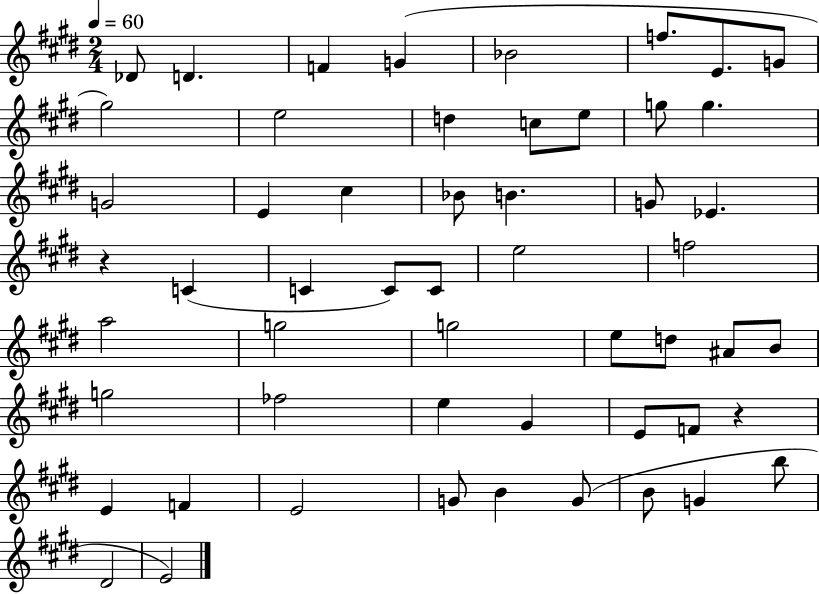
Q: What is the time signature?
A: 2/4